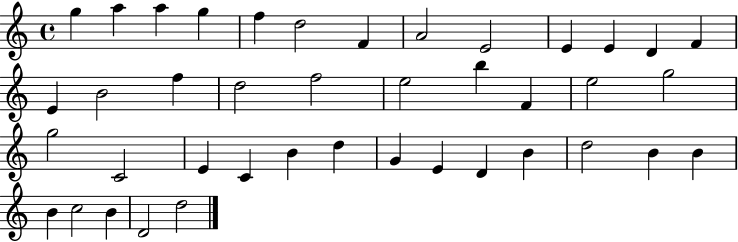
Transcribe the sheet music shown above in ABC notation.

X:1
T:
M:C
L:1/8
K:C
g2 a2 a2 g2 | f2 d4 F2 | A4 E4 | E2 E2 D2 F2 |
E2 B4 f2 | d4 f4 | e4 b2 F2 | e4 g4 |
g4 C4 | E2 C2 B2 d2 | G2 E2 D2 B2 | d4 B2 B2 |
B2 c4 B2 | D4 d4 |]